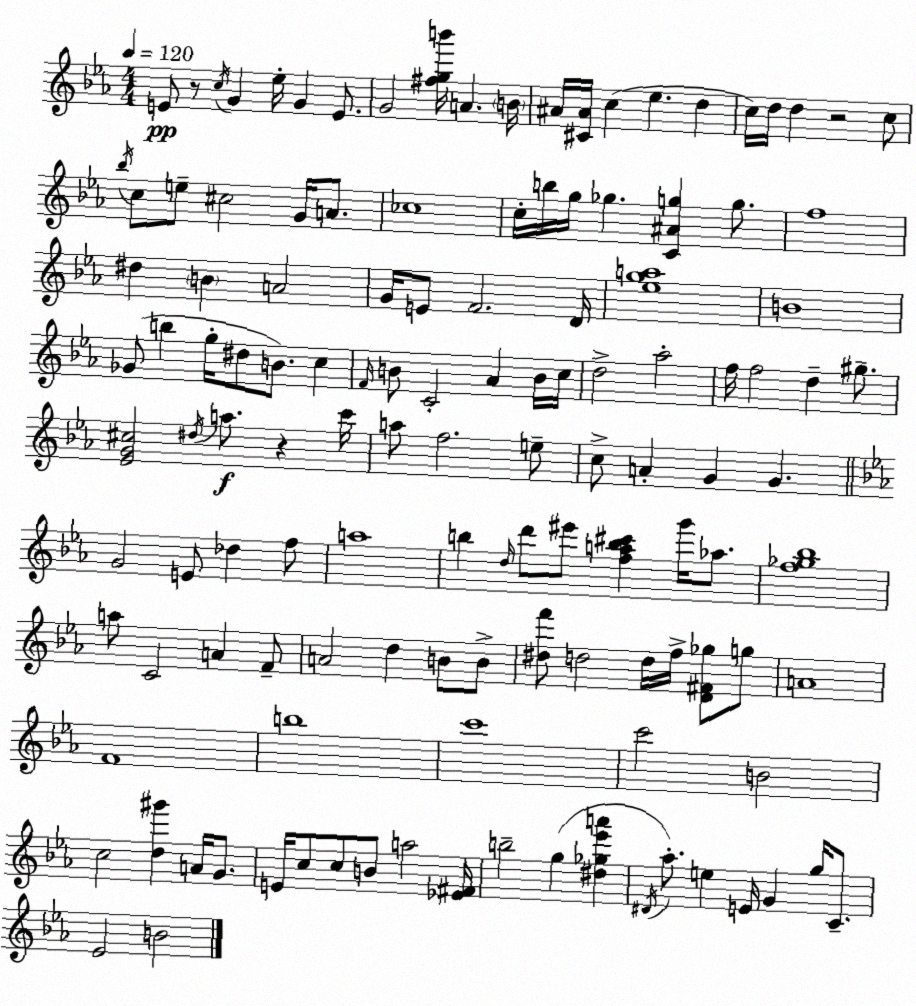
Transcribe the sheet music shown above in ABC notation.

X:1
T:
M:4/4
L:1/8
Q:1/4=120
K:Cm
!pp!=E z {/c/2} G2 ._e/2 G2 =E3/2 | G4 [^fg=b']/2 =A3 =B/2 | ^A/2 [^C^A]/2 (=c2 e3 d2 | c/2) d/2 d2 z4 c |
{/b/2} c !tenuto!=e ^c4 G/2 =A3/2 | _c8 | .c/2 =b/2 g/2 _g3 [C^A=g]2 =g3/2 | f8 |
^d2 =B2 =A4 | G/2 =E F6 D/2 | [eg=a]8 | =B8 |
(_G =b2 .=g/2 ^d =B3/2) c2 | {F/2} =B .C4 A2 =B/2 c/2 | !accent!d4 .a4 | f/2 f4 !tenuto!d2 !tenuto!^g3/2 |
[EG^c]4 {/^d/2} !f!=a3/2 z2 =c'/2 | =a f6 !tenuto!=e | !accent!c .=A2 G2 G3 ||
K:Cm
G4 =E _d2 f | =a8 | =b2 {d/2} d' ^e' [f=a=b^c']2 g'/2 _a3/2 | [f_gb]8 |
=a C4 =A2 !tenuto!F | =A4 d2 =B !accent!=B | [^df'] =d4 =d/2 !accent!f/2 [=D^F_g] =g | =A8 |
F8 | =b8 | c'8 | c'4 =B4 |
c4 [d^g']2 =A/2 =G3/2 | =E/2 c c =B =a4 [_E^F]/2 | !tenuto!=b4 (g2 [^d_ge'=a']2 | {/^D/2} .a3/2) =e2 =E/2 G2 g/2 !tenuto!C3/2 |
E4 =B4 |]